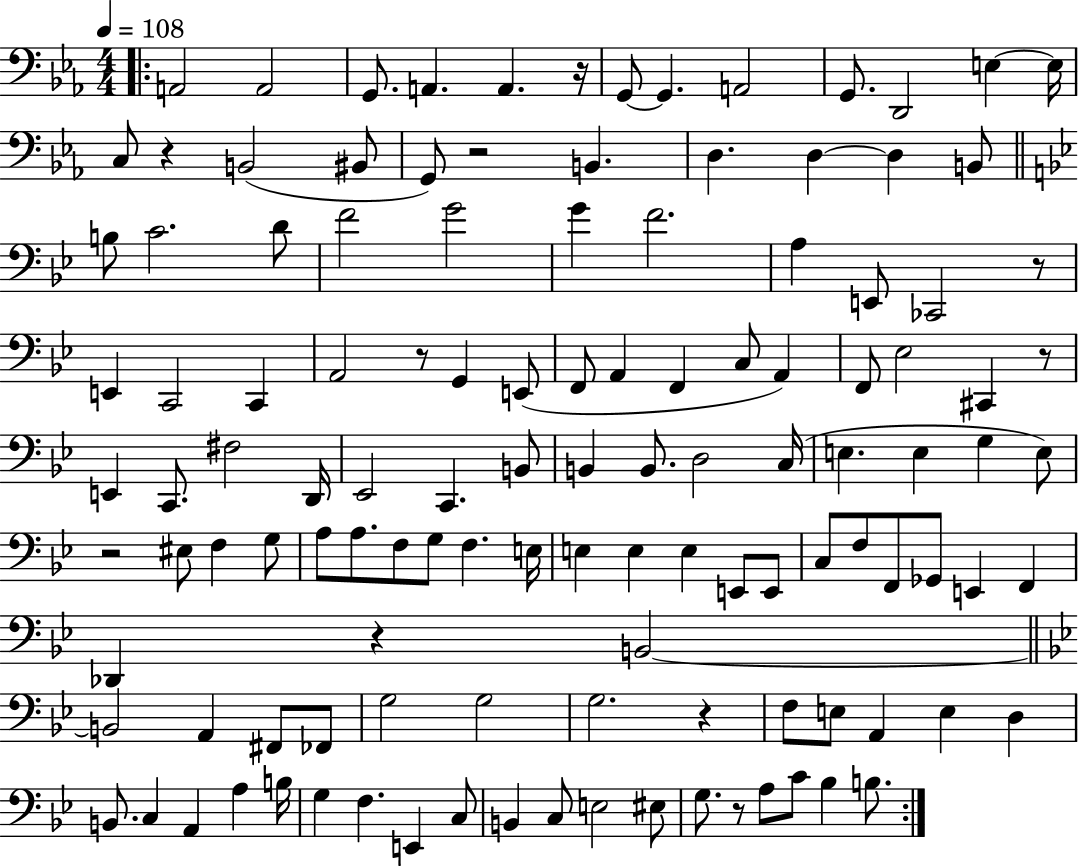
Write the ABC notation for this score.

X:1
T:
M:4/4
L:1/8
Q:1/4=108
K:Eb clef=bass
|: =A,,4 =A,,4 | G,,3/2 =A,,3 =A,,3 z/2 | G,,- G,,3 =A,,4 | G,,3/2 D,,4 =E,2- =E,/2 |
C, z2 (=B,,4 ^B,, | G,,) z4 =B,,3 | D,3 D,2- D,2 =B,, ||
K:Gm clef=bass
=B, C6 D | F4 G4 | G2 F6 | A,2 =E,, _C,,4 z |
=E,,2 C,,4 C,,2 | A,,4 z G,,2 (=E,, | F,, A,,2 F,,2 C, A,,2) | F,, E,4 ^C,,2 z |
=E,,2 C,,3/2 ^F,4 D,,/2 | E,,4 C,,3 =B,, | =B,,2 =B,,3/2 D,4 (C,/2 | =E,3 =E,2 G,2 =E,) |
z4 ^E, F,2 G, | A, A,3/2 F, G, F,3 =E,/2 | =E,2 =E,2 =E,2 =E,, =E,, | C, F, F,, _G,, =E,,2 F,,2 |
_D,,2 z2 =B,,4- ||
K:Bb clef=bass
=B,,4 A,,2 ^F,, _F,, | G,4 G,4 | G,6 z2 | F, =E, A,,2 =E,2 D,2 |
=B,,3/2 C,2 A,,2 A,2 =B,/2 | G,2 F,3 =E,,2 C, | =B,,2 C, =E,4 ^E, | G,3/2 z A, C B,2 =B,3/2 :|